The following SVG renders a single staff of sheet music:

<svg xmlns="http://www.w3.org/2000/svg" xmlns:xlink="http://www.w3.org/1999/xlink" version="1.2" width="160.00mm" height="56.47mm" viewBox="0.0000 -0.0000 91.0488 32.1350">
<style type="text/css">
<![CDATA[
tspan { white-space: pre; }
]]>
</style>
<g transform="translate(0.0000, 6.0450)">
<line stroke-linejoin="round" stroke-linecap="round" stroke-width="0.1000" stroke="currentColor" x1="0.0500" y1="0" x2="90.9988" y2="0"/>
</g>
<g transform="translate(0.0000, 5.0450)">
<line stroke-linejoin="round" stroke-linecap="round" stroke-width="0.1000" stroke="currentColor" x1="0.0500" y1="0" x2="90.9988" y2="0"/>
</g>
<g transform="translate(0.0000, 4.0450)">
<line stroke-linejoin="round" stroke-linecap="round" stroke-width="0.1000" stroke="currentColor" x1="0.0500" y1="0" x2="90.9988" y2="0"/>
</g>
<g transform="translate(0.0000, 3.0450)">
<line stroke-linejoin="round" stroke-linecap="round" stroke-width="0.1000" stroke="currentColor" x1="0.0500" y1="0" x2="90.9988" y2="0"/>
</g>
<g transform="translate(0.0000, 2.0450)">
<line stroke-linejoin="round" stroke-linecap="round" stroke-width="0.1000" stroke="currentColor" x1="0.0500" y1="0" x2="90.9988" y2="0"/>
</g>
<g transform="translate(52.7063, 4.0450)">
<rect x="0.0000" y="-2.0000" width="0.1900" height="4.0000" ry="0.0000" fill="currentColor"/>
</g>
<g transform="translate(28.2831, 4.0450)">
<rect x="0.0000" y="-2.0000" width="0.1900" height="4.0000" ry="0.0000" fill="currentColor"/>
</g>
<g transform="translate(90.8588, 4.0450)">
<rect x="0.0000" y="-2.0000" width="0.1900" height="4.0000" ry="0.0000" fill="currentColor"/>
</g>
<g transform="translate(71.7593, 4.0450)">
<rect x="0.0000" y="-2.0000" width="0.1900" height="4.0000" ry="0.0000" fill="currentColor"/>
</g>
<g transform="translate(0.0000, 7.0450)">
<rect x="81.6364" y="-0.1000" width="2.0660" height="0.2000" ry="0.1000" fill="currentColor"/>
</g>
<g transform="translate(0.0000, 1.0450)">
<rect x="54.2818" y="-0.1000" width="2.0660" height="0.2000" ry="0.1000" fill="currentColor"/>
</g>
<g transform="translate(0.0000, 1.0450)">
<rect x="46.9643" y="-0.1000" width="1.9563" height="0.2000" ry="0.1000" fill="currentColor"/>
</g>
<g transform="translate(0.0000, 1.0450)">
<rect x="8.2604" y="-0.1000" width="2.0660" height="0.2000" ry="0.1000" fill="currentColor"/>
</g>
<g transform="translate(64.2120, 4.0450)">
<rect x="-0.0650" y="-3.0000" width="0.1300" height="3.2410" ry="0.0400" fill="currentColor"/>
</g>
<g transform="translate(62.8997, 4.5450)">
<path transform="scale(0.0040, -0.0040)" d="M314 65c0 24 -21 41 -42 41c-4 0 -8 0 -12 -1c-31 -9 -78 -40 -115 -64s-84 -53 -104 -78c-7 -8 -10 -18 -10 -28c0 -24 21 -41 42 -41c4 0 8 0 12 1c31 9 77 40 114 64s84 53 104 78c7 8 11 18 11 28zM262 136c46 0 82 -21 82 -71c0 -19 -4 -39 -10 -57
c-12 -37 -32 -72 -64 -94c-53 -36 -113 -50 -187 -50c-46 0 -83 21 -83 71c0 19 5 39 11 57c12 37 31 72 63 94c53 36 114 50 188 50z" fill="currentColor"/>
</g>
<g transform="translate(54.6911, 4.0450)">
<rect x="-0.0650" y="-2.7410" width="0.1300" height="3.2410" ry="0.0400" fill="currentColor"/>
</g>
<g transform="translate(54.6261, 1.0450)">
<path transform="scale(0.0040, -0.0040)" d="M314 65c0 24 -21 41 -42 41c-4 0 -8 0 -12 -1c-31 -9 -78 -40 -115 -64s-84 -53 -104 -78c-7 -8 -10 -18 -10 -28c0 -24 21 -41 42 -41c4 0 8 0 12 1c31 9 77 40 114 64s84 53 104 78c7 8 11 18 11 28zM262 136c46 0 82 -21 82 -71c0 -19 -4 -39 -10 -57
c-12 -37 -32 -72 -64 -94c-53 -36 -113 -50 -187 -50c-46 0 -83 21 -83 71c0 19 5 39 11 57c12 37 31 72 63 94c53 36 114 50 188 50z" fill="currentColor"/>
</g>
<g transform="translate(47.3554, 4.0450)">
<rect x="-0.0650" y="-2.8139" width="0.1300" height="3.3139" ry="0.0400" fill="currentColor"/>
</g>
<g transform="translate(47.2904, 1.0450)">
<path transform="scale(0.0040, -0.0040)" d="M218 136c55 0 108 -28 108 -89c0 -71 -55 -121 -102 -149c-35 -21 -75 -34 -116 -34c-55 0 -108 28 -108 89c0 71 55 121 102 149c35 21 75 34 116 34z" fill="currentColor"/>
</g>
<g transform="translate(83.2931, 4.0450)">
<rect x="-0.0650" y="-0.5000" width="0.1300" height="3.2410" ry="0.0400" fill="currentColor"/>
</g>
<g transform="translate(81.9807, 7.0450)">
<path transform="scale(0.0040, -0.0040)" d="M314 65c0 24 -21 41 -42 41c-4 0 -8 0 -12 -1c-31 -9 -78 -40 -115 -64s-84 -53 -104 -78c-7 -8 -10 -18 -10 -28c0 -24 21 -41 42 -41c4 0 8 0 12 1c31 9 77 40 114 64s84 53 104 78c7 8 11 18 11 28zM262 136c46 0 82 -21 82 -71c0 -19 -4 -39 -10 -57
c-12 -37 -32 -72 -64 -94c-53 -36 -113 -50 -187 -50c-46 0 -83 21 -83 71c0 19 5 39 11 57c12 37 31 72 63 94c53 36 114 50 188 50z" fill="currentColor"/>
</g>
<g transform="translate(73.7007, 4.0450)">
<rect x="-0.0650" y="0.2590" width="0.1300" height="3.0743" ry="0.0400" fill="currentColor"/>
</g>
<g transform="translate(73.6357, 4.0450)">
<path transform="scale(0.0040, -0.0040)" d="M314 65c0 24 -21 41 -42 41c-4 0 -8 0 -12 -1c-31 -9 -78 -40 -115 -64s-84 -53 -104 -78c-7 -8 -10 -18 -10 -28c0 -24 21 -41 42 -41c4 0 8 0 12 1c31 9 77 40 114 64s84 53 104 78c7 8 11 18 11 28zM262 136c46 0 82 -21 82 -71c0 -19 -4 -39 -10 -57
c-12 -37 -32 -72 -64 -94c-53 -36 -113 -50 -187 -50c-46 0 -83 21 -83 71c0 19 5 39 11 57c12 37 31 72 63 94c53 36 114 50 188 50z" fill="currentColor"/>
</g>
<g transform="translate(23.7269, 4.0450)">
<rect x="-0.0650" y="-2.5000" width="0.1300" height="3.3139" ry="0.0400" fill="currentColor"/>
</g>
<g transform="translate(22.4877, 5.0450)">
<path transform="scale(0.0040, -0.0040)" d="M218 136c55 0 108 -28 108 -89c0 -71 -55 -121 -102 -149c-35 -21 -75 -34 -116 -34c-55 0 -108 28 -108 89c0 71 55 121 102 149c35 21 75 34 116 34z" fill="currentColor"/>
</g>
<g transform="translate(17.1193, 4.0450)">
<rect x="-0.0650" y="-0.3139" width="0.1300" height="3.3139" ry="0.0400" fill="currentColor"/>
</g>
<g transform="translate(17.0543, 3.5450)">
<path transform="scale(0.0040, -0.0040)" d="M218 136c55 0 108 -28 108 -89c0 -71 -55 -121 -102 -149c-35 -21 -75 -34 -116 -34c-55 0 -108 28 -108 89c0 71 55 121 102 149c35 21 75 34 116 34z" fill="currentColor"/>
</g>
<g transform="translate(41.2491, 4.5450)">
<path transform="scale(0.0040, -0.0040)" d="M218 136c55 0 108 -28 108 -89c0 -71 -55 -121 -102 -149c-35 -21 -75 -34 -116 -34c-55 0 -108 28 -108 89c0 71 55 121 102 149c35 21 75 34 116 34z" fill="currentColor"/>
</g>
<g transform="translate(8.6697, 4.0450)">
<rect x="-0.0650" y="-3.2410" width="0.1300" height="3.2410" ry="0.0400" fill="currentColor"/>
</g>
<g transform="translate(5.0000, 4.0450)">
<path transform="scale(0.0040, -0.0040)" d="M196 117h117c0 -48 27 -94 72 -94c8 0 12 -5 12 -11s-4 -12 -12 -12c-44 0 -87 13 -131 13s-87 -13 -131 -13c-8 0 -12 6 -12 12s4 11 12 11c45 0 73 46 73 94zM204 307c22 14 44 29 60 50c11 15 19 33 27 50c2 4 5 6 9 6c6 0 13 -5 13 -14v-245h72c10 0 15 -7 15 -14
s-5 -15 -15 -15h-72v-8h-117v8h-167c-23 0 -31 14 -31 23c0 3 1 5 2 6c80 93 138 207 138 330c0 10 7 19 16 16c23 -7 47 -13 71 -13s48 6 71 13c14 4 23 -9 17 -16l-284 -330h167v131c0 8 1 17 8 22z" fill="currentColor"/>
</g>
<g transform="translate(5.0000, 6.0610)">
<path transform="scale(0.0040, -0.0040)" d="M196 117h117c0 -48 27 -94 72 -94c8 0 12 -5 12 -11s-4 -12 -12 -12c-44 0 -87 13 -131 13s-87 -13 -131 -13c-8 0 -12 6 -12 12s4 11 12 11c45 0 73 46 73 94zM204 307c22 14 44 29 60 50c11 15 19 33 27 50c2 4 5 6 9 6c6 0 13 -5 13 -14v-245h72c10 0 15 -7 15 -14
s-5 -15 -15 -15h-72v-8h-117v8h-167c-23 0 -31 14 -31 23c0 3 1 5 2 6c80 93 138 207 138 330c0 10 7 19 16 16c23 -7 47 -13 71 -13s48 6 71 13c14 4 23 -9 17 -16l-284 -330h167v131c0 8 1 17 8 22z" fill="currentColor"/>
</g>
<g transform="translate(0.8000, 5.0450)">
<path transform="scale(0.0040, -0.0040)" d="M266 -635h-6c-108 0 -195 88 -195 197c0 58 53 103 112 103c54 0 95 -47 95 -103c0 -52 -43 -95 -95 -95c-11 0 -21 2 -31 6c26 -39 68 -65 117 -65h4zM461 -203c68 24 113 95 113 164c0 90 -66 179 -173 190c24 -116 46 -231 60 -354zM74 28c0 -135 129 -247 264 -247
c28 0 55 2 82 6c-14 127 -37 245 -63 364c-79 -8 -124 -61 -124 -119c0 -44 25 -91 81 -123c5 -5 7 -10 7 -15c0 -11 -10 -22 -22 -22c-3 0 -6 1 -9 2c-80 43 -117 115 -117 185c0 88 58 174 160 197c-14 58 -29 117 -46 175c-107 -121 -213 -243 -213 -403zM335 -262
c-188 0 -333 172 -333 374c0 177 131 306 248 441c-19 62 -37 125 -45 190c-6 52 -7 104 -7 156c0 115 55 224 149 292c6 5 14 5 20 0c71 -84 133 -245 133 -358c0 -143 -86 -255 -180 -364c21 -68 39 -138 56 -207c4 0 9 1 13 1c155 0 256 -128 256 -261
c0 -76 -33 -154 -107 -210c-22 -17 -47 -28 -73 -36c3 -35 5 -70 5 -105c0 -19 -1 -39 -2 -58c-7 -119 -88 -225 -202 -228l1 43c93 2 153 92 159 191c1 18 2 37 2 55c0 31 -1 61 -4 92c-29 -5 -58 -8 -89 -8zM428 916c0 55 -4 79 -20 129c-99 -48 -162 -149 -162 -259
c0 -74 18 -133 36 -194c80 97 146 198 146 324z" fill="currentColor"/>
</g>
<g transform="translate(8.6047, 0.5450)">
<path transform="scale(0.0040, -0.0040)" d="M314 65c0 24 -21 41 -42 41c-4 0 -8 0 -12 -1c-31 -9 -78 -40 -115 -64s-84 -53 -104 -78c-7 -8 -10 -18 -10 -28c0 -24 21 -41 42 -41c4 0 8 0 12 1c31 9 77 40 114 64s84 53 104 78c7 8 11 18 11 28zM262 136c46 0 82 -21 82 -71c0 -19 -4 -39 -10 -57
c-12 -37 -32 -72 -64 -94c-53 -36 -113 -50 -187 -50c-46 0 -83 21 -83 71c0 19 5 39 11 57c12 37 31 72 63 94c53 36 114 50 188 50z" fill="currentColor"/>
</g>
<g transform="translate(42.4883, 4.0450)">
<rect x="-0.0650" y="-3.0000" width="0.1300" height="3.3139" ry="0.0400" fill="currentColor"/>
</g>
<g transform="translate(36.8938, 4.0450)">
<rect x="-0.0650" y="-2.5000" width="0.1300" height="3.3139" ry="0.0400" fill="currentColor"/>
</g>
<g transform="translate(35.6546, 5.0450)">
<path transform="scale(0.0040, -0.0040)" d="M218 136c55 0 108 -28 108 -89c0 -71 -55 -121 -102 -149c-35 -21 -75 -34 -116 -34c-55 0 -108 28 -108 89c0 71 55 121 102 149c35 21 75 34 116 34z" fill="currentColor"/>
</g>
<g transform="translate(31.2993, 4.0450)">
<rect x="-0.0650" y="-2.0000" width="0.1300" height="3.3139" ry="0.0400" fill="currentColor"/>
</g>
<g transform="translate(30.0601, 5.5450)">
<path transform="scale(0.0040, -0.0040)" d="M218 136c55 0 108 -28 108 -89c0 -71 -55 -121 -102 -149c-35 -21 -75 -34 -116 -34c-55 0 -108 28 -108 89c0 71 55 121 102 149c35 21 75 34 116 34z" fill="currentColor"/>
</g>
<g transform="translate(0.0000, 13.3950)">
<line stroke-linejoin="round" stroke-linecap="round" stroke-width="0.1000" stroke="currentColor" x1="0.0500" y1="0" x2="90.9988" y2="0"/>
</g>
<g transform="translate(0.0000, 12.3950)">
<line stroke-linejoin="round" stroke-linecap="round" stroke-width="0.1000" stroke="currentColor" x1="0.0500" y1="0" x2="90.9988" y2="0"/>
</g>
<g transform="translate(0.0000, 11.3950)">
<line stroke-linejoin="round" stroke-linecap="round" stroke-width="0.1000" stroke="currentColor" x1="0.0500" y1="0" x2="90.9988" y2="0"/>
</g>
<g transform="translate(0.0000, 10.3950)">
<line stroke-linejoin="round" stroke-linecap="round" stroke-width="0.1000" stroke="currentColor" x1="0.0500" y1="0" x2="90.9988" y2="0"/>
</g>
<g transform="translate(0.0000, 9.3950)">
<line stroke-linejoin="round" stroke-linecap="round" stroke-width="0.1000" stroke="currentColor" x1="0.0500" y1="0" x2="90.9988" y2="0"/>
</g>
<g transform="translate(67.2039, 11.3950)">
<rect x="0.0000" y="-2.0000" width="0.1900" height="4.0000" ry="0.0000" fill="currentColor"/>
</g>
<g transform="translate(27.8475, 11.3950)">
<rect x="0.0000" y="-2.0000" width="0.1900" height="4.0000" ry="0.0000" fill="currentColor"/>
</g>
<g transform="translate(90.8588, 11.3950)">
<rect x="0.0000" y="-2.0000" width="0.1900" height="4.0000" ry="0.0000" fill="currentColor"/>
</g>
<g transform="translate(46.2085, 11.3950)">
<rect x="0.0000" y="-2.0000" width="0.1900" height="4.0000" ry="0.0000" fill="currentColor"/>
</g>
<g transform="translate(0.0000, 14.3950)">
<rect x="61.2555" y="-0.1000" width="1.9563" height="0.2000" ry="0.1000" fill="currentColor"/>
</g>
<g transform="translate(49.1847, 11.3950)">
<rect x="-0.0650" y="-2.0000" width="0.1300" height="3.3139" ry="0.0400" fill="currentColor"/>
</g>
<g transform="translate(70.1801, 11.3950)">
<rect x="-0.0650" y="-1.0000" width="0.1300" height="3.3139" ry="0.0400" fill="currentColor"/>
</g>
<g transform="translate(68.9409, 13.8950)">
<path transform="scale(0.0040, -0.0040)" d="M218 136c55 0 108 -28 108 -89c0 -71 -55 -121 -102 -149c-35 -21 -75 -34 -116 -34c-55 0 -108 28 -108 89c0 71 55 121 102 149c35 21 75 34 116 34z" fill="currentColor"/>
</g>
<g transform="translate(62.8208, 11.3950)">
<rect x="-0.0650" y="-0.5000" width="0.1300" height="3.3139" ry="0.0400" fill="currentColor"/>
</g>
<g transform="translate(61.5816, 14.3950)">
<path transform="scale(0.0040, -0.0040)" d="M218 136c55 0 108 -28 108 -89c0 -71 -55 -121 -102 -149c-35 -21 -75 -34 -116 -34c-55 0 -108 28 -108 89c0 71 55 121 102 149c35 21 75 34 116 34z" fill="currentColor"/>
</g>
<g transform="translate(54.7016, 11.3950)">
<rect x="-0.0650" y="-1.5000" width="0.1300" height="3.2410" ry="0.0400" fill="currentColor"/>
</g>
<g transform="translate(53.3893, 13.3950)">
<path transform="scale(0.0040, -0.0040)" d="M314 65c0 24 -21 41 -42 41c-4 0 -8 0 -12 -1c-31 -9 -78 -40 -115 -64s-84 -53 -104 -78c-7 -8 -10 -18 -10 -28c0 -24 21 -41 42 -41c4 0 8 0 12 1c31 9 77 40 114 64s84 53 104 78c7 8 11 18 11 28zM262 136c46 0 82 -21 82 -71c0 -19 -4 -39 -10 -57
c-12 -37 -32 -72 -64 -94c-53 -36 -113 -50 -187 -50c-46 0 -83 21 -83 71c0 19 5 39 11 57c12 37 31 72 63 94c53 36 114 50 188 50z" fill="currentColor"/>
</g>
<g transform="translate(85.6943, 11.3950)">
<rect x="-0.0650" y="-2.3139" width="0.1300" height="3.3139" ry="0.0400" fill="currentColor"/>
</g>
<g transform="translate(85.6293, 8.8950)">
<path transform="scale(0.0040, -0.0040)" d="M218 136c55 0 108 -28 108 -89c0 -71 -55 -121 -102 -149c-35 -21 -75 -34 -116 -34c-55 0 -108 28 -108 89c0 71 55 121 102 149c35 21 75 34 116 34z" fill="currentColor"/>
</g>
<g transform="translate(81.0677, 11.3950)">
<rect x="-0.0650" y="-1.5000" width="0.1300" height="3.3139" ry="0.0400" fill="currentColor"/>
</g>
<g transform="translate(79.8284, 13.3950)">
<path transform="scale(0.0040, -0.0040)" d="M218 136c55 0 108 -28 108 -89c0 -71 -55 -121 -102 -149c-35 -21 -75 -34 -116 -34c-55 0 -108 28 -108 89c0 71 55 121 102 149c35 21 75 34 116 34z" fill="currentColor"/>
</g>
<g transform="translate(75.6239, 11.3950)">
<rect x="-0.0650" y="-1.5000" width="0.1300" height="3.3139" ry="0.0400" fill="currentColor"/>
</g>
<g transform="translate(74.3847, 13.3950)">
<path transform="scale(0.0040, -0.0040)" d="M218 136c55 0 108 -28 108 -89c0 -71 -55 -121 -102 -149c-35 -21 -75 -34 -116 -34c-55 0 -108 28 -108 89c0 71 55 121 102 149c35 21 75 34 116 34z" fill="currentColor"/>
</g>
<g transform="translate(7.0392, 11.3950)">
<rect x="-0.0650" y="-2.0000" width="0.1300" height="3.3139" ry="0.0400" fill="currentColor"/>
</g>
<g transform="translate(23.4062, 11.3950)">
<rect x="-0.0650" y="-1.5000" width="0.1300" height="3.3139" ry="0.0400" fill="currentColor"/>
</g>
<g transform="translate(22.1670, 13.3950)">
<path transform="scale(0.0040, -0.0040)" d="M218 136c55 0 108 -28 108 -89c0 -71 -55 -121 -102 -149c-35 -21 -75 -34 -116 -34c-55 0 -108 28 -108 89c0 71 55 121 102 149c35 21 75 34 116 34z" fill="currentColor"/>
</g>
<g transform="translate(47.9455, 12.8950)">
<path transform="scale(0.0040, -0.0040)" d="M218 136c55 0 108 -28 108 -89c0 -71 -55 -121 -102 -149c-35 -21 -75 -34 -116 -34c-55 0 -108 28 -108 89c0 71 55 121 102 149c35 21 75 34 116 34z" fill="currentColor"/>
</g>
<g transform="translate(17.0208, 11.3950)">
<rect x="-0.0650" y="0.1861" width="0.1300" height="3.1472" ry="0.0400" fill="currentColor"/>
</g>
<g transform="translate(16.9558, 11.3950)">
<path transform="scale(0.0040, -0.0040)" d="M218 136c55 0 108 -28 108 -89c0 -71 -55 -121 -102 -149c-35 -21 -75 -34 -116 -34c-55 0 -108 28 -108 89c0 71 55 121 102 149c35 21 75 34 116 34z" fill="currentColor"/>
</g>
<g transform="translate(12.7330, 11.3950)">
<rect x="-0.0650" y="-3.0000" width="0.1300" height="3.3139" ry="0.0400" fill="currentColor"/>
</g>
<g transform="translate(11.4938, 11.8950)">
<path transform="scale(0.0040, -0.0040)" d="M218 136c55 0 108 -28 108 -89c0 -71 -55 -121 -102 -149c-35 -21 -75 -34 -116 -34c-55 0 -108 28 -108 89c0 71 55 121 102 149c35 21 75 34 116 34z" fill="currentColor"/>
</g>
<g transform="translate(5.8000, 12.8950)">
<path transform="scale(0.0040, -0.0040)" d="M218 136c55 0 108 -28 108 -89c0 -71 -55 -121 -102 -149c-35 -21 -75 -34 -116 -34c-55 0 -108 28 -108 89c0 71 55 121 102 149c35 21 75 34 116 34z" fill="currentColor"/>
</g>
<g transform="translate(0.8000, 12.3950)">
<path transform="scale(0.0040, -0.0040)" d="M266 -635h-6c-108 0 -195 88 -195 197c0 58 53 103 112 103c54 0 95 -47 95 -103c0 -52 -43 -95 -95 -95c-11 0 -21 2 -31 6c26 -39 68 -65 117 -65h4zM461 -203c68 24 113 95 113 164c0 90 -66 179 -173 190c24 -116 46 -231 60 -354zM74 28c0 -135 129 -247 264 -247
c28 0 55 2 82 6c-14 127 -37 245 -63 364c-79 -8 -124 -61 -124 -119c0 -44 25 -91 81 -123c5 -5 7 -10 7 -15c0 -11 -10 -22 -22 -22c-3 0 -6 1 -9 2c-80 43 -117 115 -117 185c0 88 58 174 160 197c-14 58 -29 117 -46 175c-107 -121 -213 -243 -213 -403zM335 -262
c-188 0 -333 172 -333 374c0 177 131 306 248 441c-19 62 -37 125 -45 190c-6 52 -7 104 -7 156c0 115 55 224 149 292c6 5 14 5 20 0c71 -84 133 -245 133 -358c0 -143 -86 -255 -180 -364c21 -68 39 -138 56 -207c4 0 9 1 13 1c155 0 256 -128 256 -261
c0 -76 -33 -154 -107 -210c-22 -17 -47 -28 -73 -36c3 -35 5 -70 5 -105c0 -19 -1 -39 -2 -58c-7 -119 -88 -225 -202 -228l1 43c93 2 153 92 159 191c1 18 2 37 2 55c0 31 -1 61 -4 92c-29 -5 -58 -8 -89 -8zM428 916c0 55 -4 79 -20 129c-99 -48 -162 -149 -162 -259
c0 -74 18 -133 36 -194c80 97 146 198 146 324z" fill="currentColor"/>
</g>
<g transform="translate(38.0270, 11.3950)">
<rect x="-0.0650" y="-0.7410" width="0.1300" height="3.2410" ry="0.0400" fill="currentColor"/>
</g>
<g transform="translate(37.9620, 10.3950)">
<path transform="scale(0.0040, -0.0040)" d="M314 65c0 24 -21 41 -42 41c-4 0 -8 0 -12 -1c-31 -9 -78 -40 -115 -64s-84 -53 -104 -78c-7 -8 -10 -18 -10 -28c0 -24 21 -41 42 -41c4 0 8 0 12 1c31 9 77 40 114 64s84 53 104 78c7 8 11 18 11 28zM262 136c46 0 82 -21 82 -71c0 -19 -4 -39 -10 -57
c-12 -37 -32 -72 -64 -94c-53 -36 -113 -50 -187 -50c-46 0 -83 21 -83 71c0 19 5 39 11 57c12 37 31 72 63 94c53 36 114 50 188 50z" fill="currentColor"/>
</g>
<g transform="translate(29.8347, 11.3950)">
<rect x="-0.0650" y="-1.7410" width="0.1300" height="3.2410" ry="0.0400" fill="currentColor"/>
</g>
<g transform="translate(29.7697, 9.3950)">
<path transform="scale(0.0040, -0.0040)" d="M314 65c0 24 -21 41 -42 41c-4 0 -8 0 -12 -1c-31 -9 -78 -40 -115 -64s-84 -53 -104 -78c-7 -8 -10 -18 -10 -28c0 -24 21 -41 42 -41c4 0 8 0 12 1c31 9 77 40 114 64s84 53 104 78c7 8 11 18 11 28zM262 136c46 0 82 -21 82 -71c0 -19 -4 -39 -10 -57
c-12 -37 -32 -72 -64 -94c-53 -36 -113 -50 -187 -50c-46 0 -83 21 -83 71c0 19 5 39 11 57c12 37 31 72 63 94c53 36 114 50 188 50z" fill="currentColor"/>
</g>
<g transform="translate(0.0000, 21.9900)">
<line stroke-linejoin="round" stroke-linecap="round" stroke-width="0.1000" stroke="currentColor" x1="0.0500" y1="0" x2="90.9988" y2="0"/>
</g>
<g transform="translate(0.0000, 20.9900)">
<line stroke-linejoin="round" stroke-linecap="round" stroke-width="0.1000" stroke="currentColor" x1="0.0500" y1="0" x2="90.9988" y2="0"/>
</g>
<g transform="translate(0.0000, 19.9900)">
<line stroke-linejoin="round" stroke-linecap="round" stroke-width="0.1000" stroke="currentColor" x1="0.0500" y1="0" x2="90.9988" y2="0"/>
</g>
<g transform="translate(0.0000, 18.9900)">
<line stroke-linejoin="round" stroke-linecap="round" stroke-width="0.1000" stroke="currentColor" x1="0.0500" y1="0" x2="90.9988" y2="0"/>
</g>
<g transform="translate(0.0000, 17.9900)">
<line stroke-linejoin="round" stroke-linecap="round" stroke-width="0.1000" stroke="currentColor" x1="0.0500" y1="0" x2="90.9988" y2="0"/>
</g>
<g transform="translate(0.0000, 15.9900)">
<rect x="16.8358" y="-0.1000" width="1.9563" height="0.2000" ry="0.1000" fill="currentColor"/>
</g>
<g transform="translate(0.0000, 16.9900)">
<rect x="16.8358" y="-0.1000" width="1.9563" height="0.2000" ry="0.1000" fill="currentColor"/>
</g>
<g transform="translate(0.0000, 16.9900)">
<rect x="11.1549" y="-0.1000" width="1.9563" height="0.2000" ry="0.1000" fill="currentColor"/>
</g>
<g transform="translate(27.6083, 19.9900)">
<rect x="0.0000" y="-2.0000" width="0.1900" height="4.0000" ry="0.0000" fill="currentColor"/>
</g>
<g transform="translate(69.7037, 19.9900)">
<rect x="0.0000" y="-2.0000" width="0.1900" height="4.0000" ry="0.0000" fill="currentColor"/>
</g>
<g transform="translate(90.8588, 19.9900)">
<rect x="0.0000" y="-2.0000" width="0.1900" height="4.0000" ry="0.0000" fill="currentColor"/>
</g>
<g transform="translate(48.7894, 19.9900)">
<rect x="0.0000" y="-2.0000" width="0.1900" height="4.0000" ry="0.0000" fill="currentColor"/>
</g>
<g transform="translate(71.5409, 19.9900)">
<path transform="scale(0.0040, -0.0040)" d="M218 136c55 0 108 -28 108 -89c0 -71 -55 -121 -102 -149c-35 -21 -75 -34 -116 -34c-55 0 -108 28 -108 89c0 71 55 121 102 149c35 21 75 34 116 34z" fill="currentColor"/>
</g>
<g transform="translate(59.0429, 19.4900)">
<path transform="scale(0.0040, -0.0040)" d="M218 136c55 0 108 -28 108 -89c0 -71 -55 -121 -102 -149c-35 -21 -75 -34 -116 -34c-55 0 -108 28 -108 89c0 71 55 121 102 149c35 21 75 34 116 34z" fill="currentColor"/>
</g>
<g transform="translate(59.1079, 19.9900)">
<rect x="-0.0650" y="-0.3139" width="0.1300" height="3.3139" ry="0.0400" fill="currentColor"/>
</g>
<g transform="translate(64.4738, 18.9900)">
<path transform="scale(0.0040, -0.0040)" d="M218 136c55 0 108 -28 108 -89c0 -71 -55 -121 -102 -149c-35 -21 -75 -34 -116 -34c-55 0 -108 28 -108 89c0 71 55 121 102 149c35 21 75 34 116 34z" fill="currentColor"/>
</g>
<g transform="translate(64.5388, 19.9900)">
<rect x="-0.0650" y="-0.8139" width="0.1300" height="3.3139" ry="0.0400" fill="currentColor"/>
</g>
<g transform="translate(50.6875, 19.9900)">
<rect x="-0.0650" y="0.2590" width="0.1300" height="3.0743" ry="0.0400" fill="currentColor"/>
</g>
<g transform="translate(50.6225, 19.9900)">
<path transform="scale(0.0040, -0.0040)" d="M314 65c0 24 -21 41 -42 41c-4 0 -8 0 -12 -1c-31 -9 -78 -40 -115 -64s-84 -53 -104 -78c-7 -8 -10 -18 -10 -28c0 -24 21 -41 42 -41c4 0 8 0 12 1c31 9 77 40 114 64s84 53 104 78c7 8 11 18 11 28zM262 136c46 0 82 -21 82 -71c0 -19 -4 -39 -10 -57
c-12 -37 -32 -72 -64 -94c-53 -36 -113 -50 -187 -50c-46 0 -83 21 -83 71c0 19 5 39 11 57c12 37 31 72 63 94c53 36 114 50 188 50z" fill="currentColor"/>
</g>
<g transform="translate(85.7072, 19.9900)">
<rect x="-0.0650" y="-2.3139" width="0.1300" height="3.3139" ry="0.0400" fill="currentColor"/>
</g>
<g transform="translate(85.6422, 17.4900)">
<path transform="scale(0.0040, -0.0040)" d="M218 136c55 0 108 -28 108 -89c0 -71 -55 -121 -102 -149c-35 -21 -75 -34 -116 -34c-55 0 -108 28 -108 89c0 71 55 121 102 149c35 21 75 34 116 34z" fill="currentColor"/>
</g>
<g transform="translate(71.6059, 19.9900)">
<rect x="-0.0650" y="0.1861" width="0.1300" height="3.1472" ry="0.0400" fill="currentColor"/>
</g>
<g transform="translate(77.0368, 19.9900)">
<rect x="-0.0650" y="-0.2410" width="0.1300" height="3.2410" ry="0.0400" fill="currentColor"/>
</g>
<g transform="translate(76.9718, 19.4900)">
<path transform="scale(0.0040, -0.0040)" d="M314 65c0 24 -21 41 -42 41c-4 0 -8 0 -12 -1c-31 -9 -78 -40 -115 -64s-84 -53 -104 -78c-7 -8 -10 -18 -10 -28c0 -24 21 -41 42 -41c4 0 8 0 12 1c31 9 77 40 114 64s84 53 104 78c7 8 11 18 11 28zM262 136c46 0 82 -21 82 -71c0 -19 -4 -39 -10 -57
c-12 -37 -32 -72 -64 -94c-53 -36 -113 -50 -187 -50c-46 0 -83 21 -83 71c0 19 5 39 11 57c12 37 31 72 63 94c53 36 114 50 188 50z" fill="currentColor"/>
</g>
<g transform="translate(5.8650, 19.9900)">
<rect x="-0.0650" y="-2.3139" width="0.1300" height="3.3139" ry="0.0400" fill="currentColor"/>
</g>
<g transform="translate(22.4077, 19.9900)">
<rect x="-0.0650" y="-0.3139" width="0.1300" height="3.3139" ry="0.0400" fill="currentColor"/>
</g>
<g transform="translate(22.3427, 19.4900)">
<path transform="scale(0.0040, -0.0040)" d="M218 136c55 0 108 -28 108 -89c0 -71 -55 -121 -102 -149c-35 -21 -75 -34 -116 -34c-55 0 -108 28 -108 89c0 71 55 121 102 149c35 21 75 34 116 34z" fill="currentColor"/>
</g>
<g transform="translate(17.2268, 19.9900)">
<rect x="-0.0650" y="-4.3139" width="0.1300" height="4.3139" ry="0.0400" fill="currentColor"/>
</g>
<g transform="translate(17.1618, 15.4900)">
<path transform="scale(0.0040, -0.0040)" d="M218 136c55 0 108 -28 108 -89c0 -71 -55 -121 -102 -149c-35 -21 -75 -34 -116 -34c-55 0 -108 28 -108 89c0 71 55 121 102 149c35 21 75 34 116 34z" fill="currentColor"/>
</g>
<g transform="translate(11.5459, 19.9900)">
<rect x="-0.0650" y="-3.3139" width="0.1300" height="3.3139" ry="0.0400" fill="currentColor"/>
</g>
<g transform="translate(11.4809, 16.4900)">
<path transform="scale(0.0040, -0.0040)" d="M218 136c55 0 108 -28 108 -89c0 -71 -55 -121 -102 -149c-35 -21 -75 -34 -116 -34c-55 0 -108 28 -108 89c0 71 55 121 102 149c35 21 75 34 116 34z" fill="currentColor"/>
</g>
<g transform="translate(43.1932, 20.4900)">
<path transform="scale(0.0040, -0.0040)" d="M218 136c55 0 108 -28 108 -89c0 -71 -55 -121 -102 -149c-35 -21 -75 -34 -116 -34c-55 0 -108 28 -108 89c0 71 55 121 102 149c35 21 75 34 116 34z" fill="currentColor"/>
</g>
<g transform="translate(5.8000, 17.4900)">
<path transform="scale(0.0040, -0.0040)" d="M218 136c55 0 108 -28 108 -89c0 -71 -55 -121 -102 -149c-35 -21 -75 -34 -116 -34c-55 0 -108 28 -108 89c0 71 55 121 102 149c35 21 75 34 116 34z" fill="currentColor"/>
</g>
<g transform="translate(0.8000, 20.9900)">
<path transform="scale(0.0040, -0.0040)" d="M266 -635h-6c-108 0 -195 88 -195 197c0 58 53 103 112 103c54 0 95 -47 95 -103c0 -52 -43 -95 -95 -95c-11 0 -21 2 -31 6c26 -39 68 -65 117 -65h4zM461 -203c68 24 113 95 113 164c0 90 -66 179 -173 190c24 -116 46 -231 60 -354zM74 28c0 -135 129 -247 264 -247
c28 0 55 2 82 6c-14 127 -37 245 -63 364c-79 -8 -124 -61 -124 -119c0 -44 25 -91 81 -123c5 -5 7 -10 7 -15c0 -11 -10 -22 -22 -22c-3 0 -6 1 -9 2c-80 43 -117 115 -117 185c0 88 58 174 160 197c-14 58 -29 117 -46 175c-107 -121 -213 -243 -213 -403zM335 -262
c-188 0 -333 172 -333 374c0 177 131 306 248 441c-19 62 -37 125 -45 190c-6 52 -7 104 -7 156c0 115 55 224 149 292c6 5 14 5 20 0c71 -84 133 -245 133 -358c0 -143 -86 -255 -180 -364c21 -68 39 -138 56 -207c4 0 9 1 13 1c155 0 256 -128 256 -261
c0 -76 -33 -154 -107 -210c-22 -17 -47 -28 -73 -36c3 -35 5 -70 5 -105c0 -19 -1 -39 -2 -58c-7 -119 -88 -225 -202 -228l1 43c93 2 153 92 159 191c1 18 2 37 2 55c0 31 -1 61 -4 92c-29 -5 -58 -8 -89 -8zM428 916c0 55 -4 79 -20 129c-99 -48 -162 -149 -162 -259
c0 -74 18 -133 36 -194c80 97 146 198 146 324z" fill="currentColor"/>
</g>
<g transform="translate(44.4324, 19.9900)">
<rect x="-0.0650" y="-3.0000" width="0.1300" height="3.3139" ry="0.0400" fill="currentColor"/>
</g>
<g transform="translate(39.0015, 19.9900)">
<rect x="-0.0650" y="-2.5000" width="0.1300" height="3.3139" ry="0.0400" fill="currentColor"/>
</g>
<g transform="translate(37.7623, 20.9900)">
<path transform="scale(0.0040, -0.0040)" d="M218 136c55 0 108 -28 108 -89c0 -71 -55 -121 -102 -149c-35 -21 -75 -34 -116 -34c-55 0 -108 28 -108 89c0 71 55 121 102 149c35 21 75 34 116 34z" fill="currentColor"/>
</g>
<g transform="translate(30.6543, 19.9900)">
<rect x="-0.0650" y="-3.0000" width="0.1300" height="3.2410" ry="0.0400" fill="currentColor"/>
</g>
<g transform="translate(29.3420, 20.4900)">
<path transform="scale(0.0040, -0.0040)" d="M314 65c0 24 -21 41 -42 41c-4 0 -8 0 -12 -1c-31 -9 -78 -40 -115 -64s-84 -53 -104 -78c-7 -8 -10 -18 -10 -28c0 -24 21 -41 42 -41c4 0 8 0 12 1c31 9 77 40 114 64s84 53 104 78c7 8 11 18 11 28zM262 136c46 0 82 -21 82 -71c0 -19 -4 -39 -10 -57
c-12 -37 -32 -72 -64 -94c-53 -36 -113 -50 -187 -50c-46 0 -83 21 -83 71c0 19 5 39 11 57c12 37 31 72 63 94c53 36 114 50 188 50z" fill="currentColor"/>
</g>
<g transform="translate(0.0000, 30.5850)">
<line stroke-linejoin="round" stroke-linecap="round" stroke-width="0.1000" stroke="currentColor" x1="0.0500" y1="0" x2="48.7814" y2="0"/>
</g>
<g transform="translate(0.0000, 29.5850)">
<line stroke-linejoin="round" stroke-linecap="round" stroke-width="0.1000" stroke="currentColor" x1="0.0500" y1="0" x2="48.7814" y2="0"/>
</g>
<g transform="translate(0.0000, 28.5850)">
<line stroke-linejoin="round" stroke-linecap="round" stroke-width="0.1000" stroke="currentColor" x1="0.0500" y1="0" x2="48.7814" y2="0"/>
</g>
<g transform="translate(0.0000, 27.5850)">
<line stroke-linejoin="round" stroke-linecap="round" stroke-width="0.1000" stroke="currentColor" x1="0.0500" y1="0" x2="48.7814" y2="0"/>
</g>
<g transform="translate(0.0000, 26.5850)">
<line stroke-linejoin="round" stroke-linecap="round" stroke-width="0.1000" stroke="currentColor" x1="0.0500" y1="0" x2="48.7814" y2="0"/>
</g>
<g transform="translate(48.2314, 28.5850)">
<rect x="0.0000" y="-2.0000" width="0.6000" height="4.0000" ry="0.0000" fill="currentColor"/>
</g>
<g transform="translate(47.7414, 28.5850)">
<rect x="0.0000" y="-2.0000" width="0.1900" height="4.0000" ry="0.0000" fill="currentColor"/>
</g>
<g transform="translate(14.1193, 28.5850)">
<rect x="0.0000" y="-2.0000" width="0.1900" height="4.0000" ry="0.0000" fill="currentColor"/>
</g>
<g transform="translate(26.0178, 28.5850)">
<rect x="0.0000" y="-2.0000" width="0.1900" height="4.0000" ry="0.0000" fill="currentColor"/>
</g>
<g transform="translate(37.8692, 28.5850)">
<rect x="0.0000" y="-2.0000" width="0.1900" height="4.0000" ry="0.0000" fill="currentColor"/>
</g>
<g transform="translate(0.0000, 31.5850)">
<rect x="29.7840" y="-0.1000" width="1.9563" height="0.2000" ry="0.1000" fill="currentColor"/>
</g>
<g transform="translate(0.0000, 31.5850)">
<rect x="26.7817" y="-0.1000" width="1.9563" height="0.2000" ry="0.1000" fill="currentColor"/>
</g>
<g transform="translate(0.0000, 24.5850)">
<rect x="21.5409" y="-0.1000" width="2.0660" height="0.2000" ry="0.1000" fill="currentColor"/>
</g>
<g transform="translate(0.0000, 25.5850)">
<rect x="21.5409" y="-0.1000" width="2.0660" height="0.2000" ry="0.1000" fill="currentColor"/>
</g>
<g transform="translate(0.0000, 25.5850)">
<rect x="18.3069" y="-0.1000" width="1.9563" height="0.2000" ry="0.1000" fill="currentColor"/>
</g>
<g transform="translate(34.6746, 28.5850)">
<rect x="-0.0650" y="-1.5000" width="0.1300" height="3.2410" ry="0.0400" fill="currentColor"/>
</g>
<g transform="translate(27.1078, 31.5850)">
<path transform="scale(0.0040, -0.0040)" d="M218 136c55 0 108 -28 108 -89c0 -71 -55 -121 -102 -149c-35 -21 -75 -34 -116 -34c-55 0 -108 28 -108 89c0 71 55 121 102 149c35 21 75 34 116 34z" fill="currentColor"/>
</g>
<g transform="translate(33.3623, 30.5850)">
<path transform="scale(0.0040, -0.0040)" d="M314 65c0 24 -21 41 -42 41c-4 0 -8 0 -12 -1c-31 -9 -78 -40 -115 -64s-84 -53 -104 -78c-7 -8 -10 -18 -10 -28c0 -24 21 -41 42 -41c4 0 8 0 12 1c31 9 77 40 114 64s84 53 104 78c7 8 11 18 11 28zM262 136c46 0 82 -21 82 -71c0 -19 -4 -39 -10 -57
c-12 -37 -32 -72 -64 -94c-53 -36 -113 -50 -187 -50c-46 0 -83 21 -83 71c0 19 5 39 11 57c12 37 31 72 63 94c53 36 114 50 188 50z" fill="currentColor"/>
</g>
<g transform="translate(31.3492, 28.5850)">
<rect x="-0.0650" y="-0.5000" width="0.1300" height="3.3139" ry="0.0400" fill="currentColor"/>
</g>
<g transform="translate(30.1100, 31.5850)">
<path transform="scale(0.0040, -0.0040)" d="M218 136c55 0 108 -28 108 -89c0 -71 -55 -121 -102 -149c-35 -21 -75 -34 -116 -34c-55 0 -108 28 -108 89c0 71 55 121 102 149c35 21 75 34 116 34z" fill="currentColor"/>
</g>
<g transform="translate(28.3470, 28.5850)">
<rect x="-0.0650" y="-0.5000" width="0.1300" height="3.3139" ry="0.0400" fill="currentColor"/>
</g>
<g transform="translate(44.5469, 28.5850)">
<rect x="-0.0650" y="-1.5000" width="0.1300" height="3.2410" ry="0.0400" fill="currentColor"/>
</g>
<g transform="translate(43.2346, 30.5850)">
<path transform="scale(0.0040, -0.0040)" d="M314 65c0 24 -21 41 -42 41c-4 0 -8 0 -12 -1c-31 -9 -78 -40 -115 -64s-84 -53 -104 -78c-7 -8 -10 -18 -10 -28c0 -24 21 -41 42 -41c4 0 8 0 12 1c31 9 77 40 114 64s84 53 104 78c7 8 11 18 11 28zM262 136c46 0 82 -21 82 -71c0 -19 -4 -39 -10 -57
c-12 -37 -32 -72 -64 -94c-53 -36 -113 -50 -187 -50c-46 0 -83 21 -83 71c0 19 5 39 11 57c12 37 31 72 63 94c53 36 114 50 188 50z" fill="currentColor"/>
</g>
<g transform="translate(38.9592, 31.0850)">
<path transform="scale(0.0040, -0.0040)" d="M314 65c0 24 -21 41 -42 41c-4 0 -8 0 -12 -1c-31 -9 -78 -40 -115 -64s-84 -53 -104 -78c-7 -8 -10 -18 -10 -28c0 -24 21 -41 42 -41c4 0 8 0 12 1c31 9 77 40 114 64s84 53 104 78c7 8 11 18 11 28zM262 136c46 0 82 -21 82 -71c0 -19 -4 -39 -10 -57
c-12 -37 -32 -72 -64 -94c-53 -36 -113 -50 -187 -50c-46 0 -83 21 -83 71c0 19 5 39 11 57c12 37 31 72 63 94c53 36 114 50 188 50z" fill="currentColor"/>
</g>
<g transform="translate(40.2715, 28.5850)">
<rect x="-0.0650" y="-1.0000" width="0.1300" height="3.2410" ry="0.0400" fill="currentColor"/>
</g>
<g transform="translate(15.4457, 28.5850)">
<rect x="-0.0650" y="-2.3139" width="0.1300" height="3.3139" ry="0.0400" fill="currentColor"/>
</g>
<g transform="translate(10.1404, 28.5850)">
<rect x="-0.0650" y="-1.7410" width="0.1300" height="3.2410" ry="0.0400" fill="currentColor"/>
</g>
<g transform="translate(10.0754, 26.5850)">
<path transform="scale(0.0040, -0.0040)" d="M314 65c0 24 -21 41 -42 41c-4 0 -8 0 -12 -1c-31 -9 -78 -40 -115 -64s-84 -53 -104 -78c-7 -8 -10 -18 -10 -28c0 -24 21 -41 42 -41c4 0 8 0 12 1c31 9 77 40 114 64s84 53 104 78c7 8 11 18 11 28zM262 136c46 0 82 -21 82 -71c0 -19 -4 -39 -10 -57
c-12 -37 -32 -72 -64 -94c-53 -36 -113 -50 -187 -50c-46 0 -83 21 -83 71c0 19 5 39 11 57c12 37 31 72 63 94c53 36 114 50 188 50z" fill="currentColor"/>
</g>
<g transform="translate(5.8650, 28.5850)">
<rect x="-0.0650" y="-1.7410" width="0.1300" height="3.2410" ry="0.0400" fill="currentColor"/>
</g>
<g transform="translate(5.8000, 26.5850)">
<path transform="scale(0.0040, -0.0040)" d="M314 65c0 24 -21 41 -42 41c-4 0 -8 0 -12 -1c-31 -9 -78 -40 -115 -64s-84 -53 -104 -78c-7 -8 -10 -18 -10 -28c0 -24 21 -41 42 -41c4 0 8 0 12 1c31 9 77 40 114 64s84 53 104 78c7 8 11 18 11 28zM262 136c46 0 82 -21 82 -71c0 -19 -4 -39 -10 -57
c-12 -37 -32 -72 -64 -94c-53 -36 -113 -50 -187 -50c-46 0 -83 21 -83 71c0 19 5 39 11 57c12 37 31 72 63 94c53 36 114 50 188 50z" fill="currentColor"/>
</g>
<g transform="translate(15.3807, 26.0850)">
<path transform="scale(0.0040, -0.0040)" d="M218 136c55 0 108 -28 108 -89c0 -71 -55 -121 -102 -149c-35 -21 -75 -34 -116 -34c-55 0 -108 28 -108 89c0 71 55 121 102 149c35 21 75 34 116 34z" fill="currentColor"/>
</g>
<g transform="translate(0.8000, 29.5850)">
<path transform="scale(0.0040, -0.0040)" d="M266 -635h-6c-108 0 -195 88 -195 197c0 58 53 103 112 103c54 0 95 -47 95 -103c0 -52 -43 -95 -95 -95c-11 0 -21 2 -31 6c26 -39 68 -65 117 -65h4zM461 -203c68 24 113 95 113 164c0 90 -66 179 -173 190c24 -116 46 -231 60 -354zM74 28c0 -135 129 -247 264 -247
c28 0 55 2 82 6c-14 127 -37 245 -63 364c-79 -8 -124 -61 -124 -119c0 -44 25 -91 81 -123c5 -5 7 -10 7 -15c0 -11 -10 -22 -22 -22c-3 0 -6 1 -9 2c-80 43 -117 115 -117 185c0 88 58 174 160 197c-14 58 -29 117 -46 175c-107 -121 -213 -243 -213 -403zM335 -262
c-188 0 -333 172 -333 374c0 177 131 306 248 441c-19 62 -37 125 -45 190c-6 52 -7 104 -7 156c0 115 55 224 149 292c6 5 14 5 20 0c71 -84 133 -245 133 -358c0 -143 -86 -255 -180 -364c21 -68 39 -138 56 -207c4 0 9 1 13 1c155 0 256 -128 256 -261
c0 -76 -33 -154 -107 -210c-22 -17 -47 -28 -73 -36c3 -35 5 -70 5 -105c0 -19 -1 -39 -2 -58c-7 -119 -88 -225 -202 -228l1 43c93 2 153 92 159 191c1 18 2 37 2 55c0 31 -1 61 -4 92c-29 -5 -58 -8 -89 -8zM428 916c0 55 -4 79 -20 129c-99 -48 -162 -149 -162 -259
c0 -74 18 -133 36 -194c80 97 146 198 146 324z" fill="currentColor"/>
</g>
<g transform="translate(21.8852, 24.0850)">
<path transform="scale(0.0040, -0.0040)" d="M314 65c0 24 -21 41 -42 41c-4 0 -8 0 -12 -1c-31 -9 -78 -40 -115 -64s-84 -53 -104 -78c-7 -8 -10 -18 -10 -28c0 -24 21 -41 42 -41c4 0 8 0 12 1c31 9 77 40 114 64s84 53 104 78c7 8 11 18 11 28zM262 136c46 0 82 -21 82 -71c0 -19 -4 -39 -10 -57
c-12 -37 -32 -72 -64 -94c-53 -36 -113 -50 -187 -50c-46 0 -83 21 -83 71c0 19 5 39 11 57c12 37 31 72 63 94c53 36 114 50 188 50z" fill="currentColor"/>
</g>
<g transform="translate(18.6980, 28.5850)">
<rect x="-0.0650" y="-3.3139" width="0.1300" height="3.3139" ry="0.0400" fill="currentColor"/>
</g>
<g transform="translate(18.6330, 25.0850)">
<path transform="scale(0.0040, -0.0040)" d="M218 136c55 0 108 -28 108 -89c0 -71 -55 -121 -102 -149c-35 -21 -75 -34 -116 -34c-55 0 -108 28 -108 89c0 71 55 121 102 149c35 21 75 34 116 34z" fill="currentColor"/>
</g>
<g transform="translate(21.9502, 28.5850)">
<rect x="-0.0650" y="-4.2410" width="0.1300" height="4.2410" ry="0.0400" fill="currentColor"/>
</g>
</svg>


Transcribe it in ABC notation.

X:1
T:
M:4/4
L:1/8
K:C
b4 c2 G2 | F2 G2 A2 a2 | a4 A4 | B4 C4 |
F2 A2 B2 E2 | f4 d4 | F2 E4 C2 | D2 E2 E2 g2 |
g2 b2 d'2 c2 | A4 G2 A2 | B4 c2 d2 | B2 c4 g2 |
f4 f4 | g2 b2 d'4 | C2 C2 E4 | D4 E4 |]